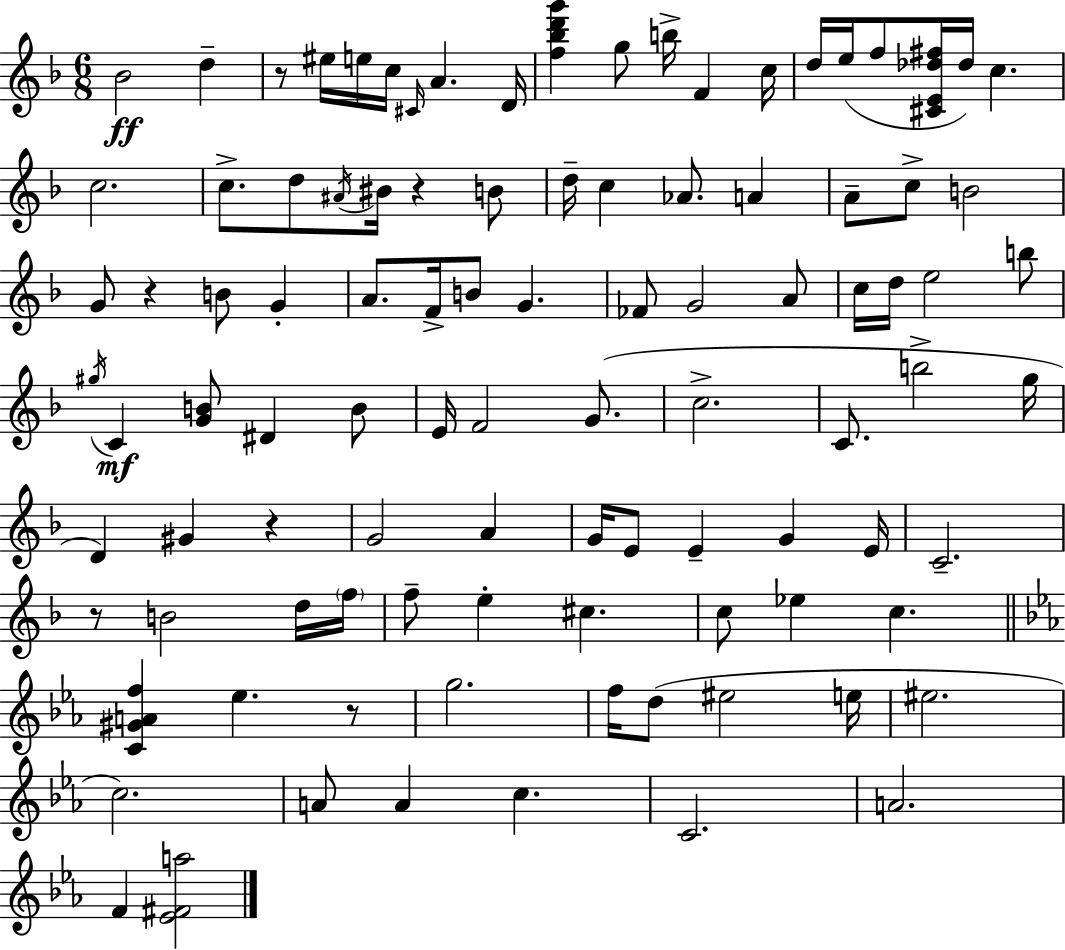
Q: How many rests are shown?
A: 6